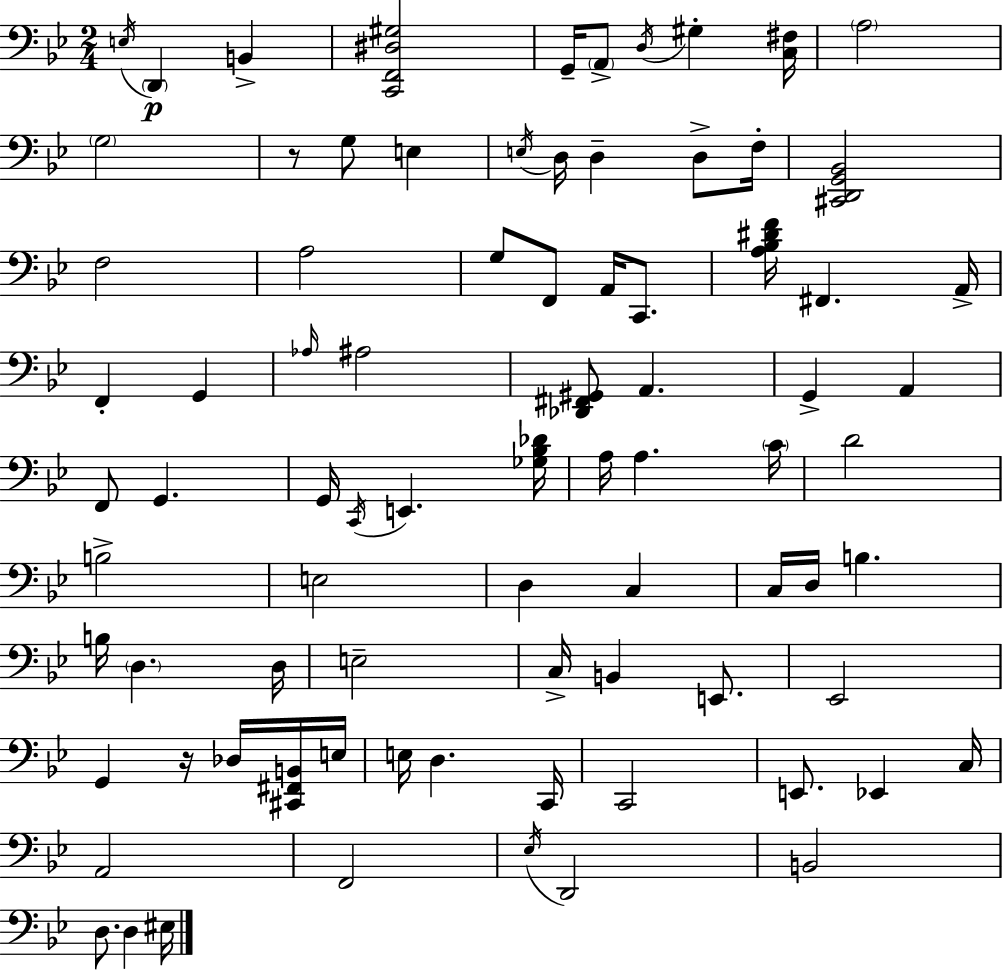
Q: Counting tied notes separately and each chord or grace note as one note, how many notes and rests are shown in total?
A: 82